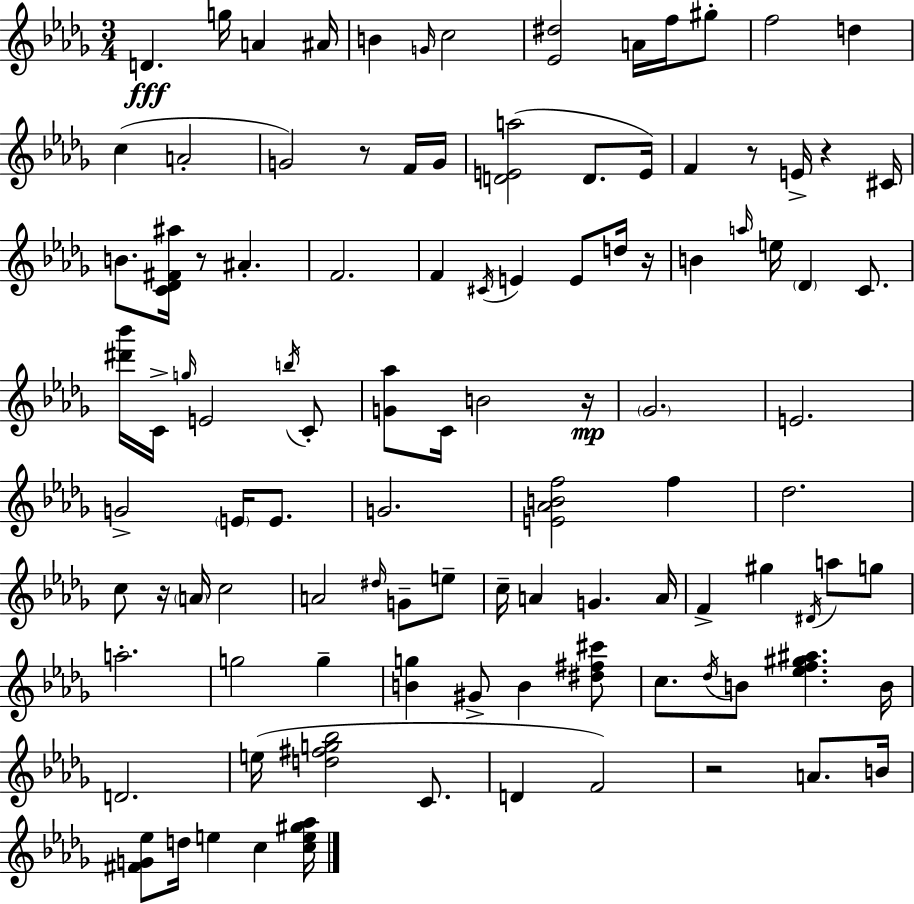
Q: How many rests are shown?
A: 8